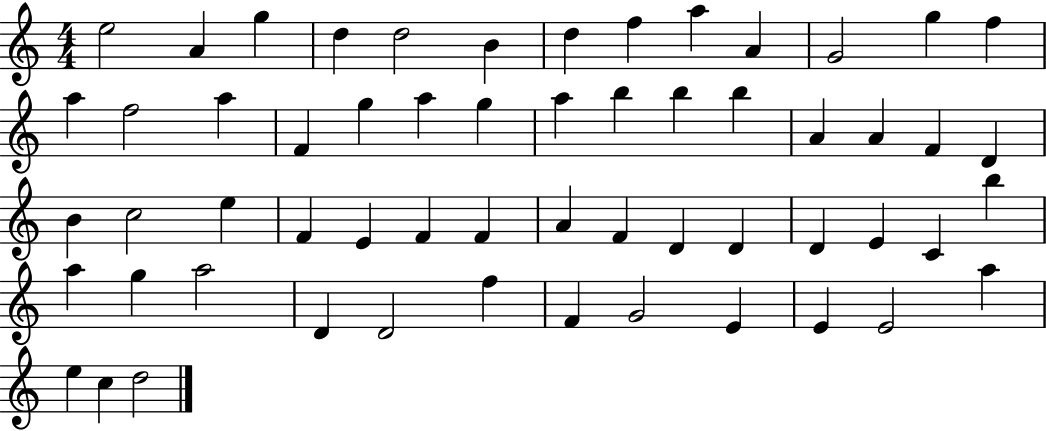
E5/h A4/q G5/q D5/q D5/h B4/q D5/q F5/q A5/q A4/q G4/h G5/q F5/q A5/q F5/h A5/q F4/q G5/q A5/q G5/q A5/q B5/q B5/q B5/q A4/q A4/q F4/q D4/q B4/q C5/h E5/q F4/q E4/q F4/q F4/q A4/q F4/q D4/q D4/q D4/q E4/q C4/q B5/q A5/q G5/q A5/h D4/q D4/h F5/q F4/q G4/h E4/q E4/q E4/h A5/q E5/q C5/q D5/h